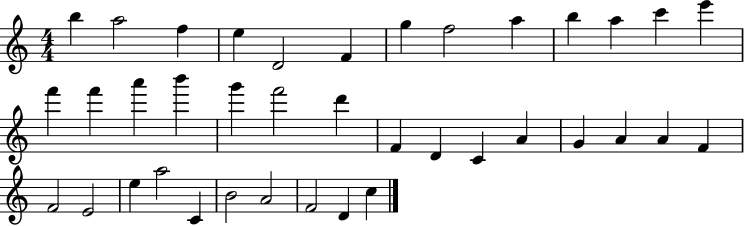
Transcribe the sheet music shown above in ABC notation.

X:1
T:
M:4/4
L:1/8
K:C
b2 a4 f2 | e2 D4 F2 | g2 f4 a2 | b2 a2 c'2 e'2 |
f'2 f'2 a'2 b'2 | g'2 f'4 d'2 | F2 D2 C2 A2 | G2 A2 A2 F2 |
F4 E4 | e2 a4 C2 | B4 A4 | F4 D2 c2 |]